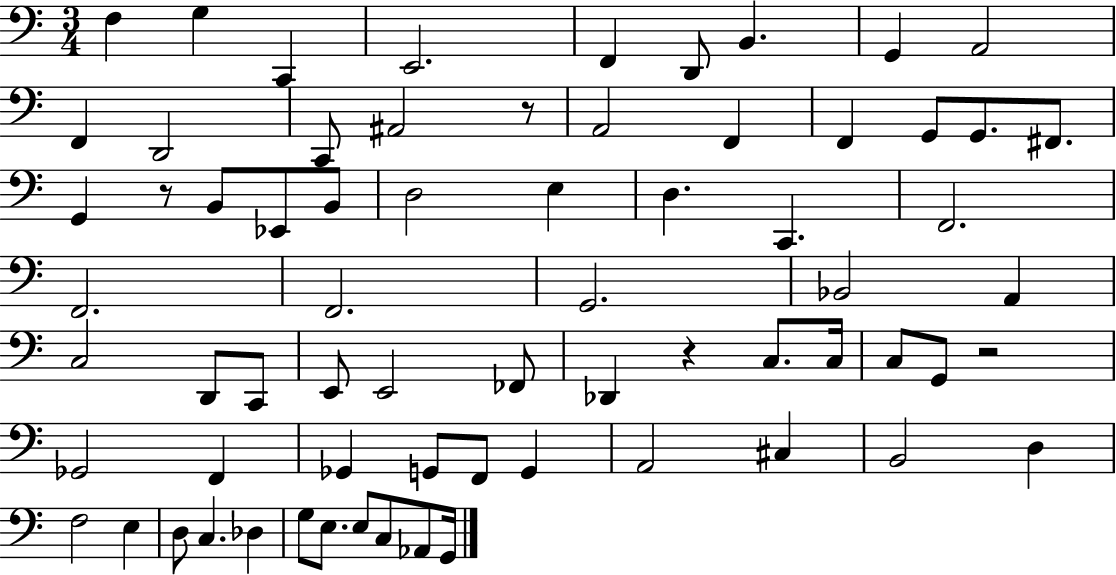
F3/q G3/q C2/q E2/h. F2/q D2/e B2/q. G2/q A2/h F2/q D2/h C2/e A#2/h R/e A2/h F2/q F2/q G2/e G2/e. F#2/e. G2/q R/e B2/e Eb2/e B2/e D3/h E3/q D3/q. C2/q. F2/h. F2/h. F2/h. G2/h. Bb2/h A2/q C3/h D2/e C2/e E2/e E2/h Fb2/e Db2/q R/q C3/e. C3/s C3/e G2/e R/h Gb2/h F2/q Gb2/q G2/e F2/e G2/q A2/h C#3/q B2/h D3/q F3/h E3/q D3/e C3/q. Db3/q G3/e E3/e. E3/e C3/e Ab2/e G2/s